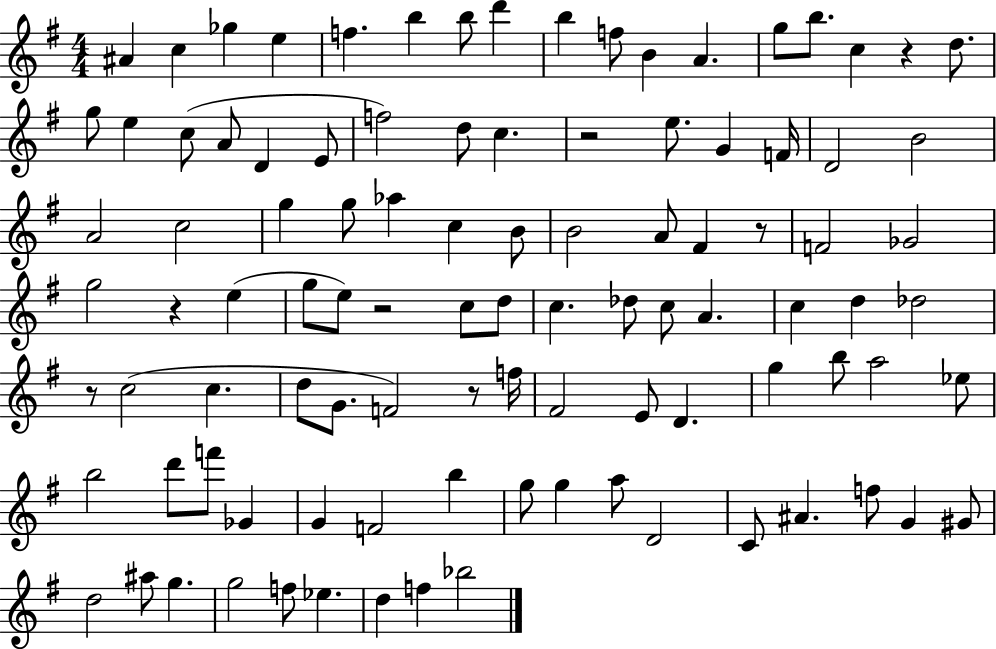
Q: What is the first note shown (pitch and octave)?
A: A#4